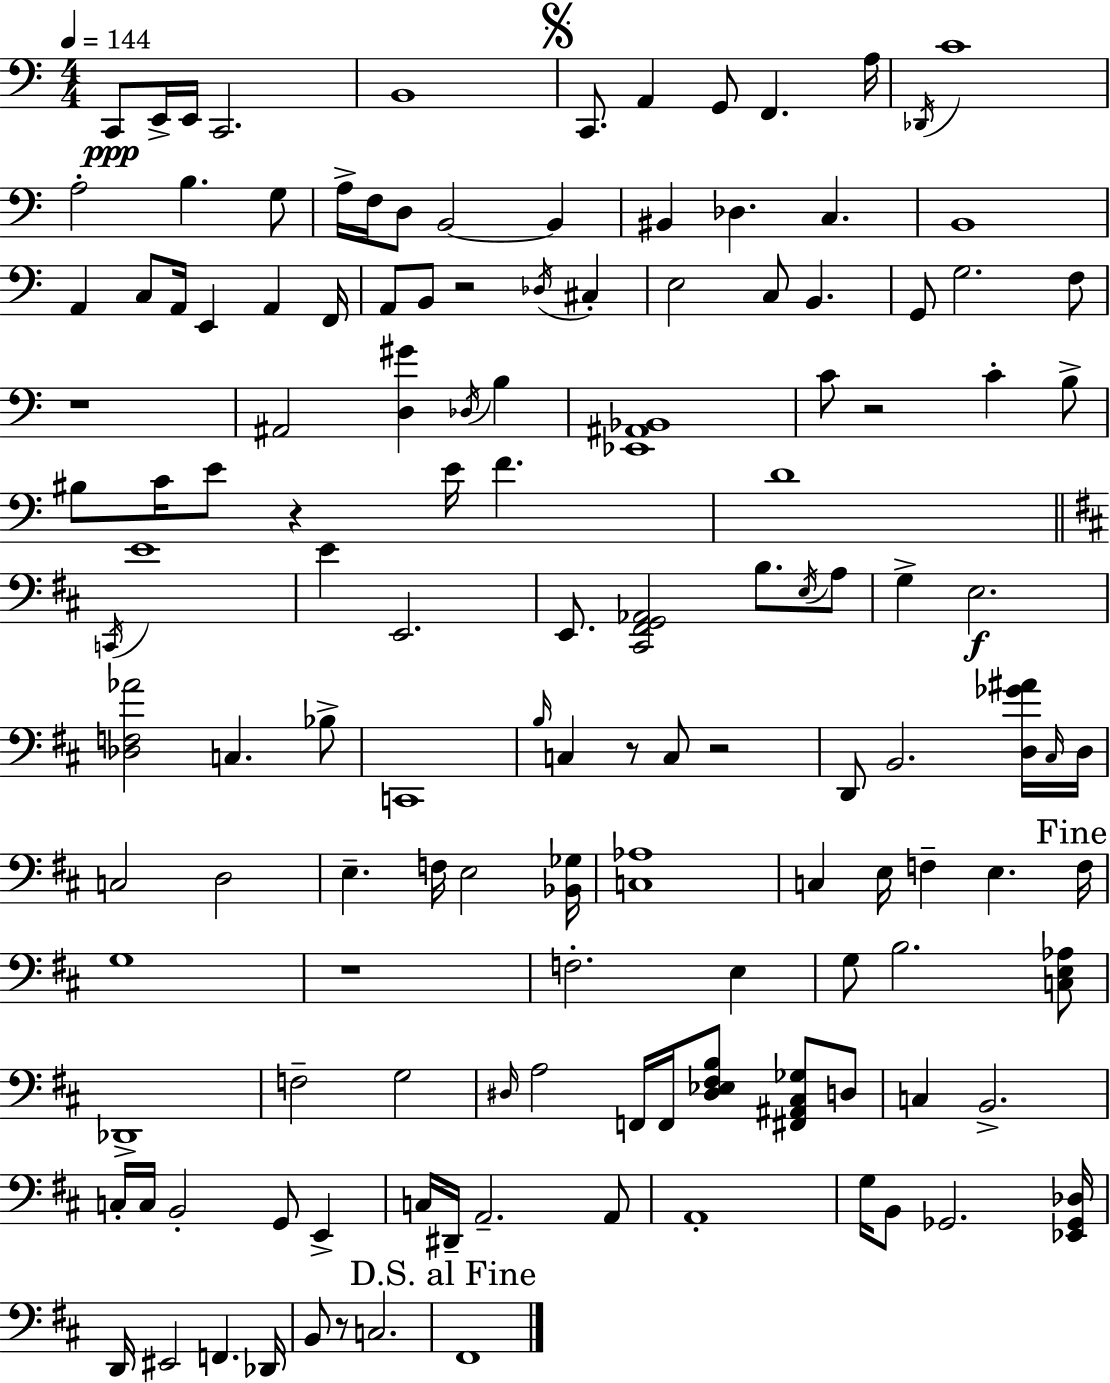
{
  \clef bass
  \numericTimeSignature
  \time 4/4
  \key c \major
  \tempo 4 = 144
  c,8\ppp e,16-> e,16 c,2. | b,1 | \mark \markup { \musicglyph "scripts.segno" } c,8. a,4 g,8 f,4. a16 | \acciaccatura { des,16 } c'1 | \break a2-. b4. g8 | a16-> f16 d8 b,2~ b,4 | bis,4 des4. c4. | b,1 | \break a,4 c8 a,16 e,4 a,4 f,16 | a,8 b,8 r2 \acciaccatura { des16 } cis4-. | e2 c8 b,4. | g,8 g2. f8 | \break r1 | ais,2 <d gis'>4 \acciaccatura { des16 } b4 | <ees, ais, bes,>1 | c'8 r2 c'4-. b8-> | \break bis8 c'16 e'8 r4 e'16 f'4. | d'1 | \bar "||" \break \key d \major \acciaccatura { c,16 } e'1 | e'4 e,2. | e,8. <cis, fis, g, aes,>2 b8. \acciaccatura { e16 } a8 | g4-> e2.\f | \break <des f aes'>2 c4. bes8-> | c,1 | \grace { b16 } c4 r8 c8 r2 | d,8 b,2. <d ges' ais'>16 \grace { cis16 } d16 | \break c2 d2 | e4.-- f16 e2 <bes, ges>16 | <c aes>1 | c4 e16 f4-- e4. f16 | \break \once \override Score.RehearsalMark.break-visibility = #begin-of-line-invisible \once \override Score.RehearsalMark.self-alignment-X = #RIGHT \mark "Fine" g1 | r1 | f2.-. e4 | g8 b2. <c e aes>8 | \break des,1-> | f2-- g2 | \grace { dis16 } a2 f,16 f,16 <dis ees fis b>8 <fis, ais, cis ges>8 d8 | c4 b,2.-> | \break c16-. c16 b,2-. g,8 e,4-> | c16 dis,16-- a,2.-- a,8 | a,1-. | g16 b,8 ges,2. <ees, ges, des>16 | \break d,16 eis,2 f,4. des,16 | b,8 r8 c2. | fis,1 | \once \override Score.RehearsalMark.break-visibility = #begin-of-line-invisible \once \override Score.RehearsalMark.self-alignment-X = #RIGHT \mark "D.S. al Fine" \bar "|."
}